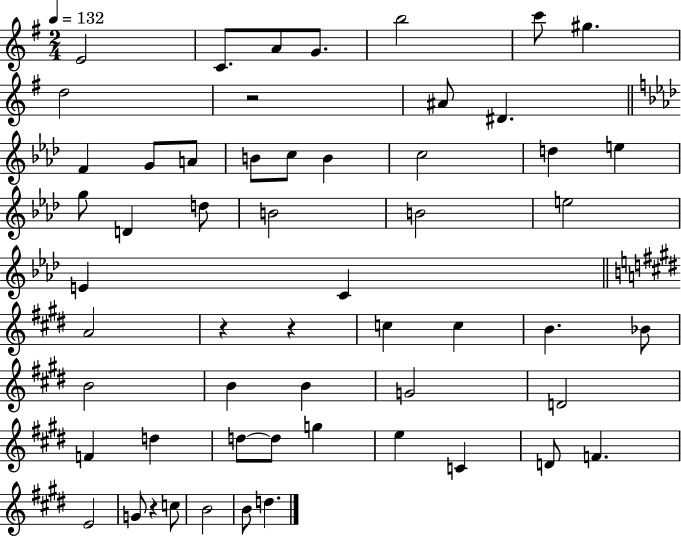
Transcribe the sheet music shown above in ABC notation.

X:1
T:
M:2/4
L:1/8
Q:1/4=132
K:G
E4 | C3/2 A G3/2 | b4 | c' ^g3 |
d4 | z4 | ^A ^D3 ||
K:Ab
F2 G =A | =B c =B2 | c4 | =d2 =e2 |
g =D2 =d | =B4 | =B4 | =e4 |
=E2 C2 ||
K:E
A4 | z2 z2 | =c2 =c2 | B3 _B |
B4 | B2 B2 | =G4 | =D4 |
=F2 =d2 | =d- =d =g2 | e2 =C2 | =D =F3 |
E4 | =G z2 =c | B4 | B =d3 |]